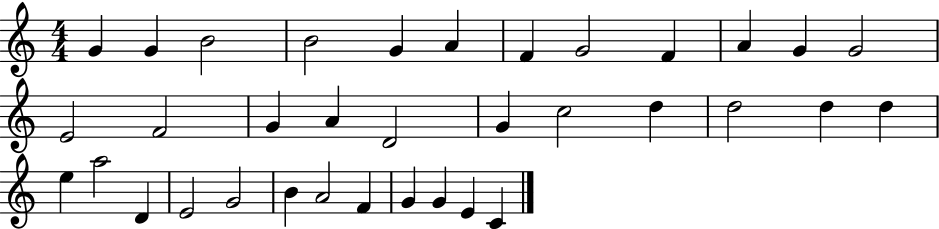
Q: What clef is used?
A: treble